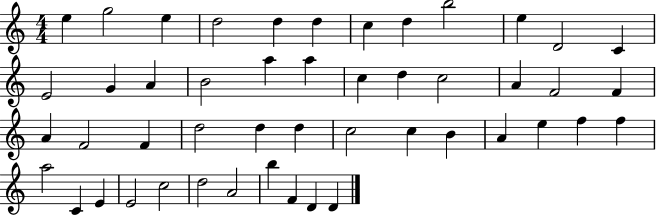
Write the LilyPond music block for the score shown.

{
  \clef treble
  \numericTimeSignature
  \time 4/4
  \key c \major
  e''4 g''2 e''4 | d''2 d''4 d''4 | c''4 d''4 b''2 | e''4 d'2 c'4 | \break e'2 g'4 a'4 | b'2 a''4 a''4 | c''4 d''4 c''2 | a'4 f'2 f'4 | \break a'4 f'2 f'4 | d''2 d''4 d''4 | c''2 c''4 b'4 | a'4 e''4 f''4 f''4 | \break a''2 c'4 e'4 | e'2 c''2 | d''2 a'2 | b''4 f'4 d'4 d'4 | \break \bar "|."
}